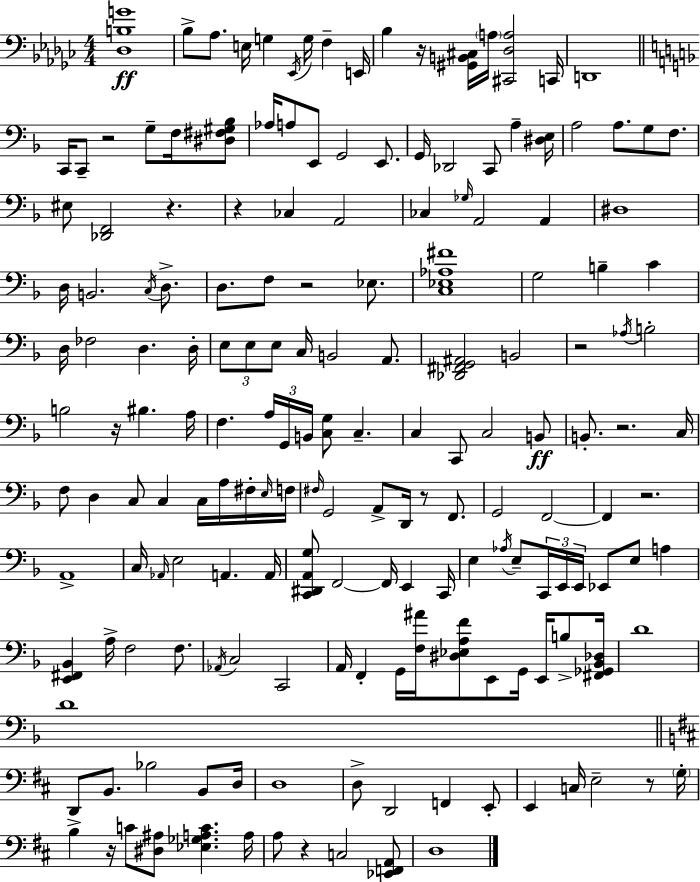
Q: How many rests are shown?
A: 13